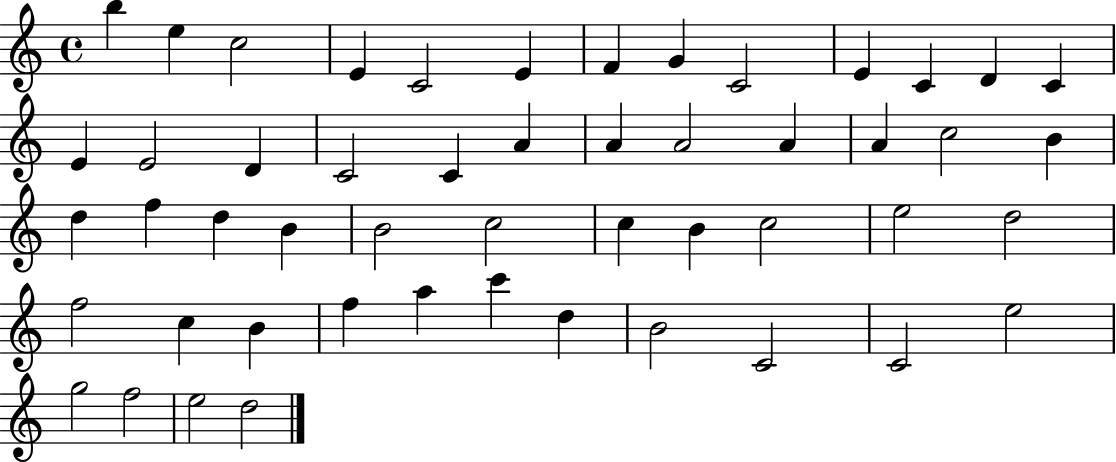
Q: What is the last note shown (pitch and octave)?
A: D5